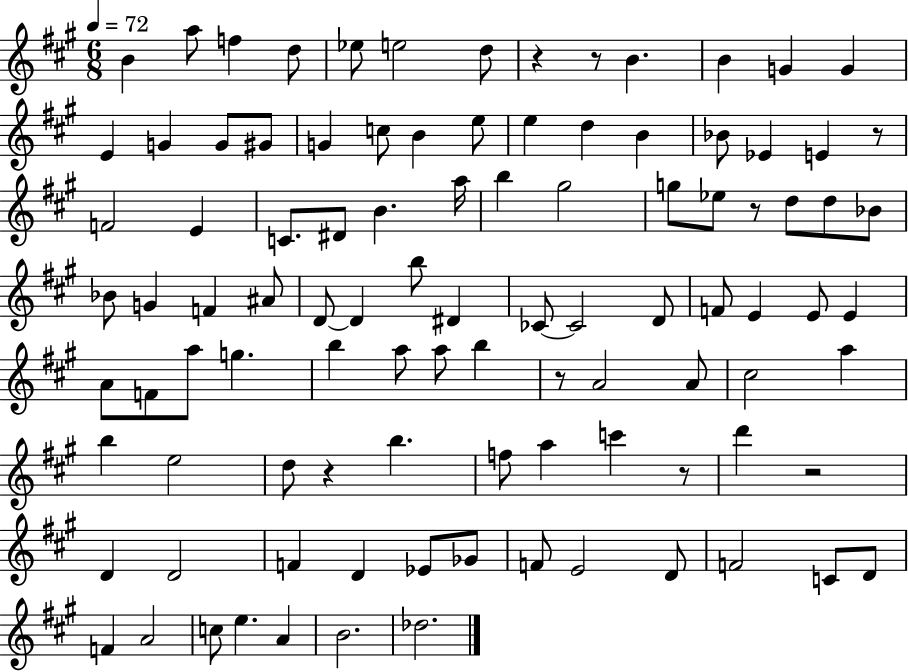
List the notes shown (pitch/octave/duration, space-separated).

B4/q A5/e F5/q D5/e Eb5/e E5/h D5/e R/q R/e B4/q. B4/q G4/q G4/q E4/q G4/q G4/e G#4/e G4/q C5/e B4/q E5/e E5/q D5/q B4/q Bb4/e Eb4/q E4/q R/e F4/h E4/q C4/e. D#4/e B4/q. A5/s B5/q G#5/h G5/e Eb5/e R/e D5/e D5/e Bb4/e Bb4/e G4/q F4/q A#4/e D4/e D4/q B5/e D#4/q Cb4/e Cb4/h D4/e F4/e E4/q E4/e E4/q A4/e F4/e A5/e G5/q. B5/q A5/e A5/e B5/q R/e A4/h A4/e C#5/h A5/q B5/q E5/h D5/e R/q B5/q. F5/e A5/q C6/q R/e D6/q R/h D4/q D4/h F4/q D4/q Eb4/e Gb4/e F4/e E4/h D4/e F4/h C4/e D4/e F4/q A4/h C5/e E5/q. A4/q B4/h. Db5/h.